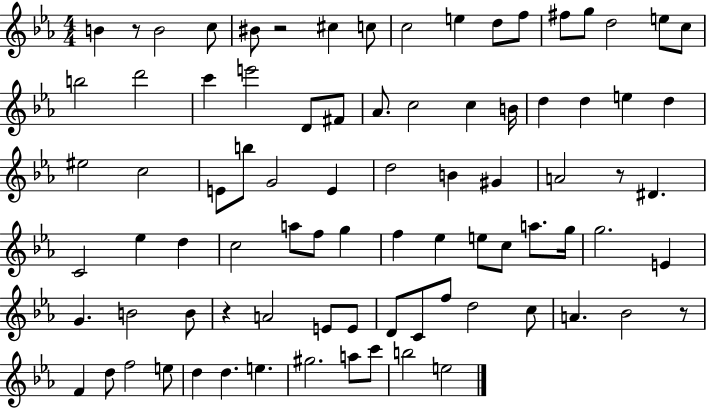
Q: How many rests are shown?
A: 5